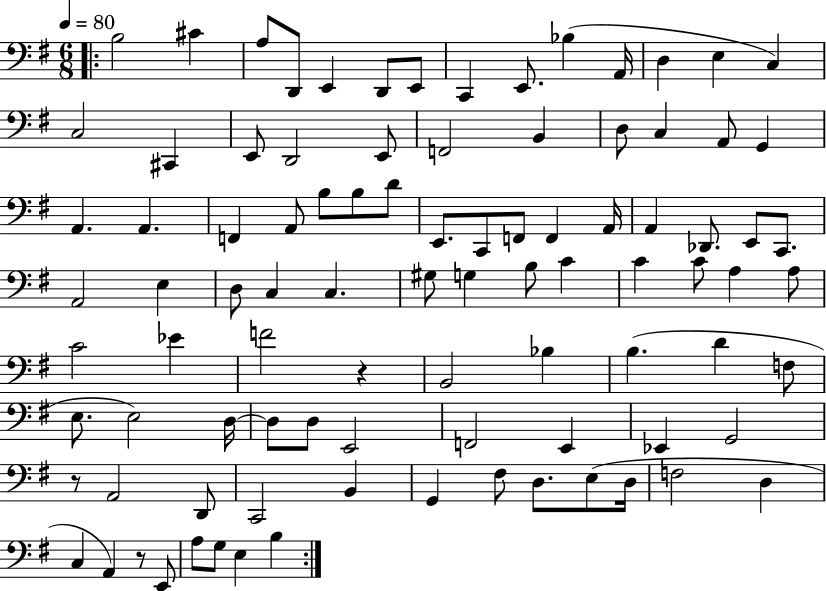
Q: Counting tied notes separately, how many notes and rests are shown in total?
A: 93